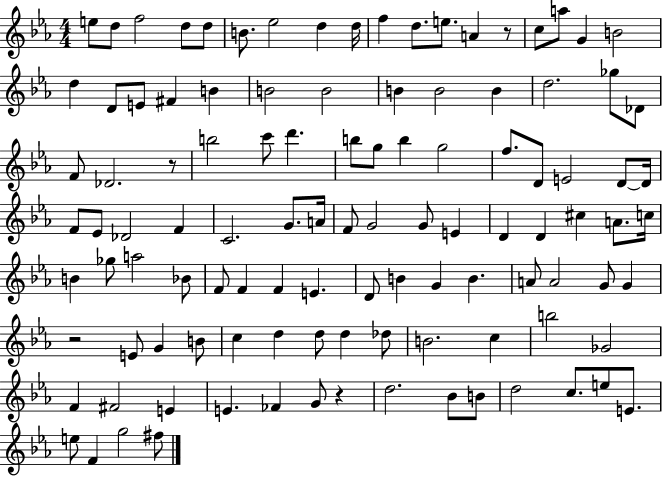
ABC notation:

X:1
T:
M:4/4
L:1/8
K:Eb
=e d f4 d d | =B3/2 e4 d2 d/2 | f2 d3/2 =e3/2 =A2 z | c =a G2 =B4 |
d2 D =E ^F2 =B2 | =B4 =B4 | =B2 =B4 =B2 | d6 _g _D |
F _D6 z | =b4 c' d'3 | =b g =b2 g4 | f3/2 D =E4 D- D/2 |
F E _D4 F2 | C6 G3/2 =A/2 | F G4 G =E2 | D2 D2 ^c2 =A3/2 =c/2 |
=B2 _g =a4 _B | F F2 F2 =E3 | D =B2 G2 =B3 | =A =A4 G G2 |
z4 =E G2 =B | c2 d2 d d2 _d | =B6 c2 | =b4 _G4 |
F2 ^F4 =E2 | =E3 _F2 G z2 | d6 B =B | d4 c3/2 =e =E3/2 |
=e F2 g4 ^f |]